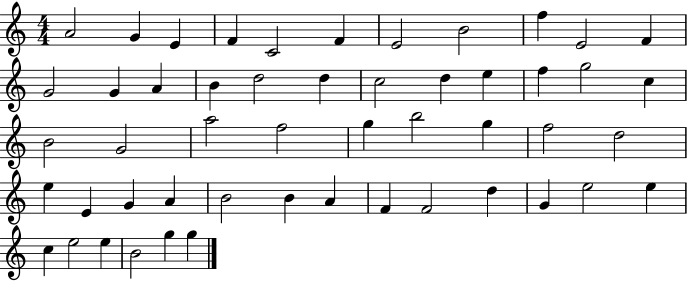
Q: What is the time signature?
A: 4/4